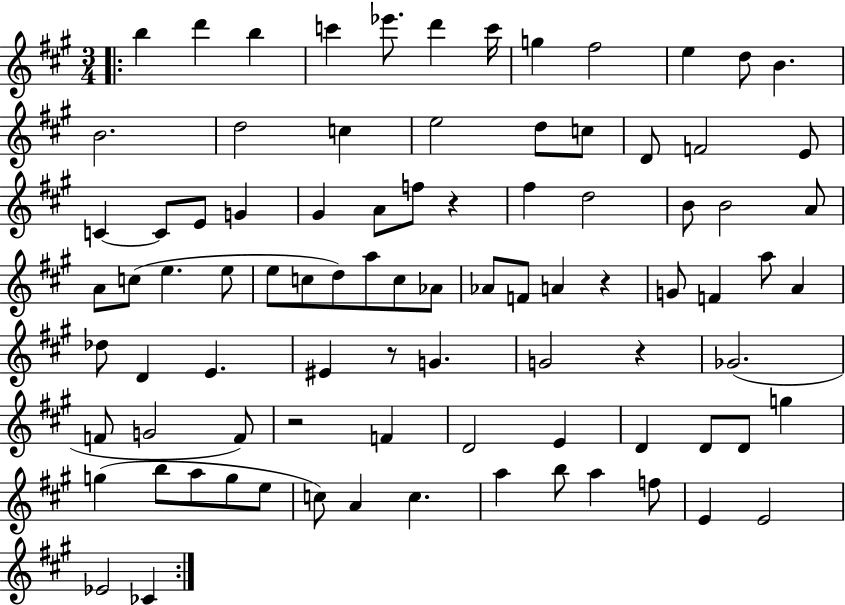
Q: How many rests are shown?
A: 5